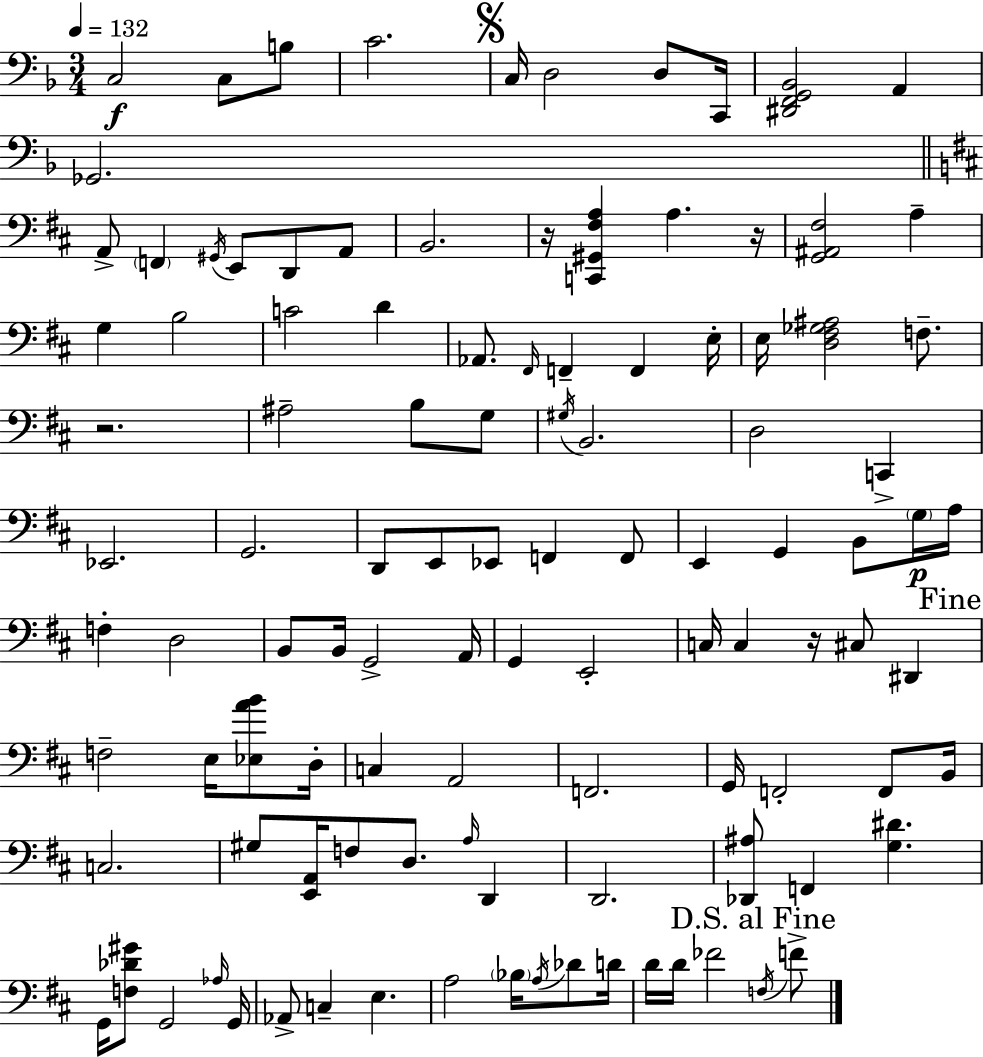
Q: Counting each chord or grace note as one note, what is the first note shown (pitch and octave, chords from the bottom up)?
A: C3